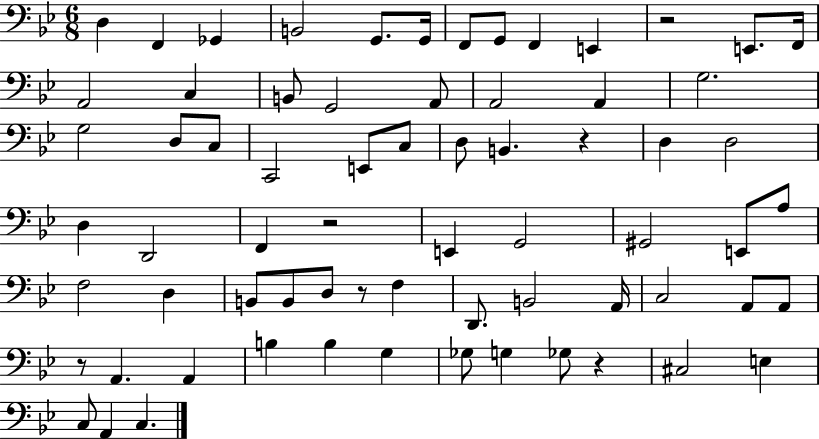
{
  \clef bass
  \numericTimeSignature
  \time 6/8
  \key bes \major
  d4 f,4 ges,4 | b,2 g,8. g,16 | f,8 g,8 f,4 e,4 | r2 e,8. f,16 | \break a,2 c4 | b,8 g,2 a,8 | a,2 a,4 | g2. | \break g2 d8 c8 | c,2 e,8 c8 | d8 b,4. r4 | d4 d2 | \break d4 d,2 | f,4 r2 | e,4 g,2 | gis,2 e,8 a8 | \break f2 d4 | b,8 b,8 d8 r8 f4 | d,8. b,2 a,16 | c2 a,8 a,8 | \break r8 a,4. a,4 | b4 b4 g4 | ges8 g4 ges8 r4 | cis2 e4 | \break c8 a,4 c4. | \bar "|."
}